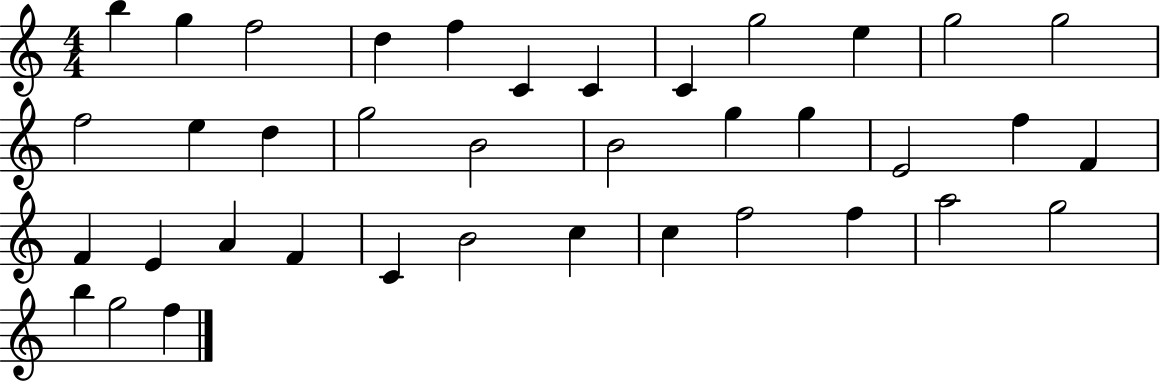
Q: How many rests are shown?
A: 0